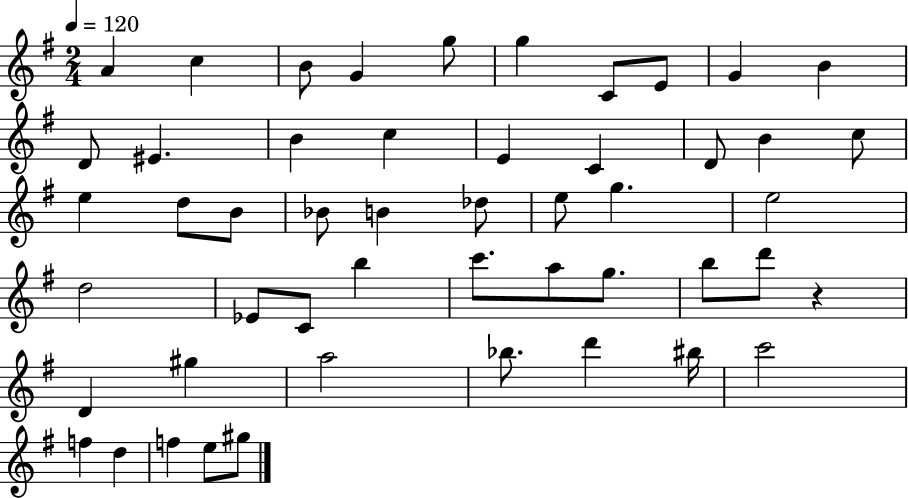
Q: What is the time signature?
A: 2/4